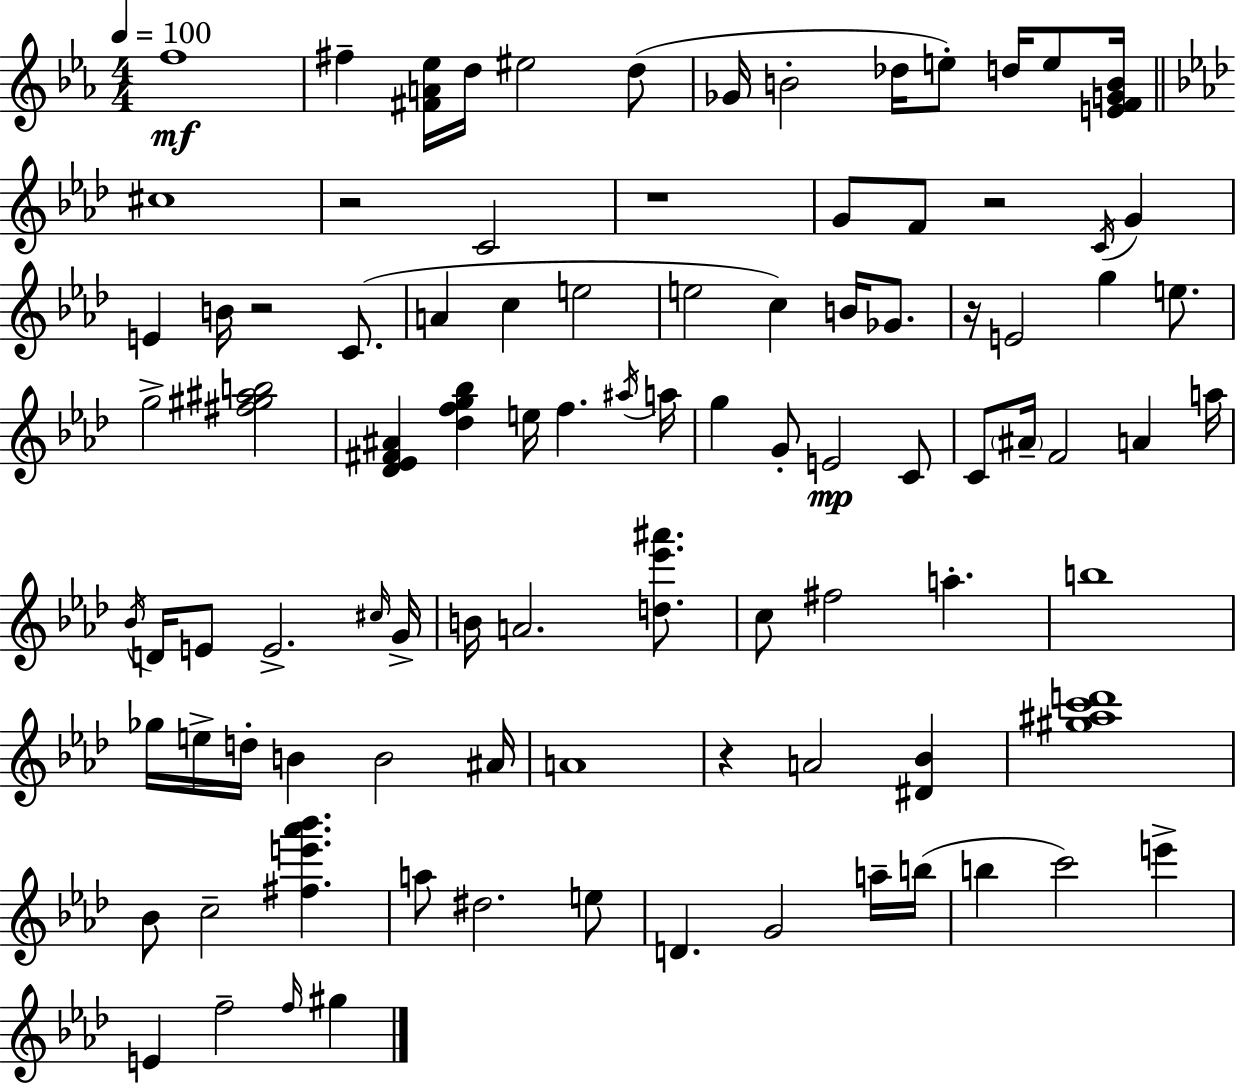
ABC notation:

X:1
T:
M:4/4
L:1/8
Q:1/4=100
K:Eb
!mf!f8 | !tenuto!^f2 [^F=Ae]/2 d/2 ^e4 (d | _G/2 .=B4 _d/2 .=e) =d/2 =e [=EF=G=B]/2 ||
K:Ab
^c8 | z4 C4 | z8 | G F z4 {/C/2} G2 |
=E2 =B/2 z4 (C3/2 | =A2 c2 =e4 | =e4 c2) =B/2 _G3/2 | z/2 =E4 g2 =e3/2 |
!accent!g4 [^f^g^a=b]4 | [DE^F^A]2 [d=fgb]2 =e/2 =f3 {/^a/2} =a/2 | g2 .G !mp!=E4 C | C !tenuto!^A/2 F4 =A2 =a/2 |
{/B/2} =D/2 =E !accent!=E6 {^c/2} !accent!G/2 | =B/2 =A6 [=de'^a']3/2 | c ^f4 .=a3 | =b8 |
_g/2 !accent!=e/2 .=d/2 =B2 =B4 ^A/2 | =A8 | z2 =A4 [^DB]2 | [^g^ac'=d']8 |
B !tenuto!c4 [^f=e'a'b']3 | =a ^d6 =e | =D3 G4 !tenuto!=a/2 (=b/2 | =b2 c'4) !accent!=e'2 |
=E2 !tenuto!f4 {f/2} ^g2 |]